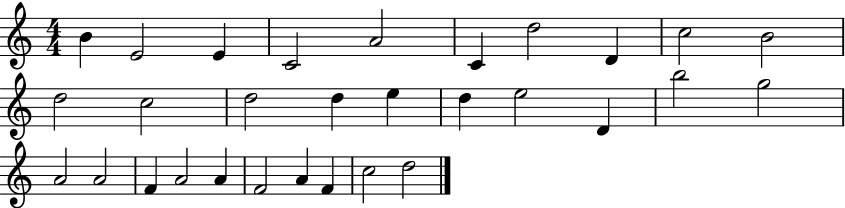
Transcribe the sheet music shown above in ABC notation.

X:1
T:
M:4/4
L:1/8
K:C
B2 E4 E2 | C4 A4 | C2 d4 D2 | c4 B4 |
d4 c4 | d4 d2 e2 | d2 e4 D2 | b4 g4 |
A4 A4 | F2 A4 A2 | F4 A2 F2 | c4 d4 |]